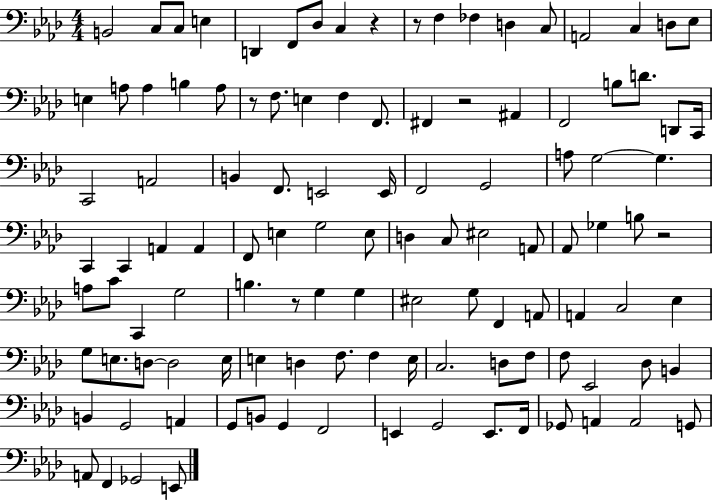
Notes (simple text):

B2/h C3/e C3/e E3/q D2/q F2/e Db3/e C3/q R/q R/e F3/q Fb3/q D3/q C3/e A2/h C3/q D3/e Eb3/e E3/q A3/e A3/q B3/q A3/e R/e F3/e. E3/q F3/q F2/e. F#2/q R/h A#2/q F2/h B3/e D4/e. D2/e C2/s C2/h A2/h B2/q F2/e. E2/h E2/s F2/h G2/h A3/e G3/h G3/q. C2/q C2/q A2/q A2/q F2/e E3/q G3/h E3/e D3/q C3/e E#3/h A2/e Ab2/e Gb3/q B3/e R/h A3/e C4/e C2/q G3/h B3/q. R/e G3/q G3/q E#3/h G3/e F2/q A2/e A2/q C3/h Eb3/q G3/e E3/e. D3/e D3/h E3/s E3/q D3/q F3/e. F3/q E3/s C3/h. D3/e F3/e F3/e Eb2/h Db3/e B2/q B2/q G2/h A2/q G2/e B2/e G2/q F2/h E2/q G2/h E2/e. F2/s Gb2/e A2/q A2/h G2/e A2/e F2/q Gb2/h E2/e